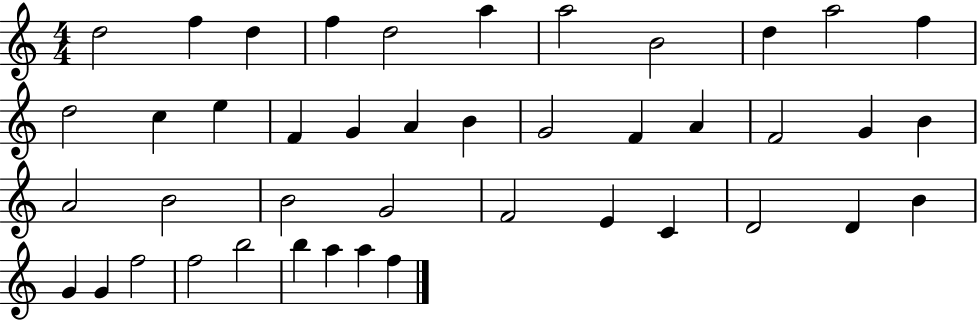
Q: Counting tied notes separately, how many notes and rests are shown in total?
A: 43